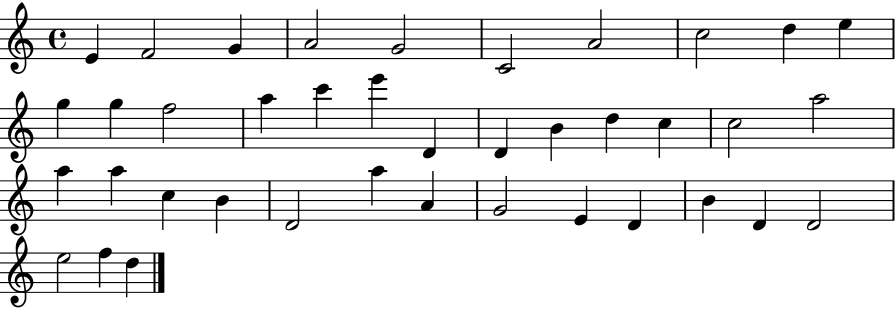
E4/q F4/h G4/q A4/h G4/h C4/h A4/h C5/h D5/q E5/q G5/q G5/q F5/h A5/q C6/q E6/q D4/q D4/q B4/q D5/q C5/q C5/h A5/h A5/q A5/q C5/q B4/q D4/h A5/q A4/q G4/h E4/q D4/q B4/q D4/q D4/h E5/h F5/q D5/q